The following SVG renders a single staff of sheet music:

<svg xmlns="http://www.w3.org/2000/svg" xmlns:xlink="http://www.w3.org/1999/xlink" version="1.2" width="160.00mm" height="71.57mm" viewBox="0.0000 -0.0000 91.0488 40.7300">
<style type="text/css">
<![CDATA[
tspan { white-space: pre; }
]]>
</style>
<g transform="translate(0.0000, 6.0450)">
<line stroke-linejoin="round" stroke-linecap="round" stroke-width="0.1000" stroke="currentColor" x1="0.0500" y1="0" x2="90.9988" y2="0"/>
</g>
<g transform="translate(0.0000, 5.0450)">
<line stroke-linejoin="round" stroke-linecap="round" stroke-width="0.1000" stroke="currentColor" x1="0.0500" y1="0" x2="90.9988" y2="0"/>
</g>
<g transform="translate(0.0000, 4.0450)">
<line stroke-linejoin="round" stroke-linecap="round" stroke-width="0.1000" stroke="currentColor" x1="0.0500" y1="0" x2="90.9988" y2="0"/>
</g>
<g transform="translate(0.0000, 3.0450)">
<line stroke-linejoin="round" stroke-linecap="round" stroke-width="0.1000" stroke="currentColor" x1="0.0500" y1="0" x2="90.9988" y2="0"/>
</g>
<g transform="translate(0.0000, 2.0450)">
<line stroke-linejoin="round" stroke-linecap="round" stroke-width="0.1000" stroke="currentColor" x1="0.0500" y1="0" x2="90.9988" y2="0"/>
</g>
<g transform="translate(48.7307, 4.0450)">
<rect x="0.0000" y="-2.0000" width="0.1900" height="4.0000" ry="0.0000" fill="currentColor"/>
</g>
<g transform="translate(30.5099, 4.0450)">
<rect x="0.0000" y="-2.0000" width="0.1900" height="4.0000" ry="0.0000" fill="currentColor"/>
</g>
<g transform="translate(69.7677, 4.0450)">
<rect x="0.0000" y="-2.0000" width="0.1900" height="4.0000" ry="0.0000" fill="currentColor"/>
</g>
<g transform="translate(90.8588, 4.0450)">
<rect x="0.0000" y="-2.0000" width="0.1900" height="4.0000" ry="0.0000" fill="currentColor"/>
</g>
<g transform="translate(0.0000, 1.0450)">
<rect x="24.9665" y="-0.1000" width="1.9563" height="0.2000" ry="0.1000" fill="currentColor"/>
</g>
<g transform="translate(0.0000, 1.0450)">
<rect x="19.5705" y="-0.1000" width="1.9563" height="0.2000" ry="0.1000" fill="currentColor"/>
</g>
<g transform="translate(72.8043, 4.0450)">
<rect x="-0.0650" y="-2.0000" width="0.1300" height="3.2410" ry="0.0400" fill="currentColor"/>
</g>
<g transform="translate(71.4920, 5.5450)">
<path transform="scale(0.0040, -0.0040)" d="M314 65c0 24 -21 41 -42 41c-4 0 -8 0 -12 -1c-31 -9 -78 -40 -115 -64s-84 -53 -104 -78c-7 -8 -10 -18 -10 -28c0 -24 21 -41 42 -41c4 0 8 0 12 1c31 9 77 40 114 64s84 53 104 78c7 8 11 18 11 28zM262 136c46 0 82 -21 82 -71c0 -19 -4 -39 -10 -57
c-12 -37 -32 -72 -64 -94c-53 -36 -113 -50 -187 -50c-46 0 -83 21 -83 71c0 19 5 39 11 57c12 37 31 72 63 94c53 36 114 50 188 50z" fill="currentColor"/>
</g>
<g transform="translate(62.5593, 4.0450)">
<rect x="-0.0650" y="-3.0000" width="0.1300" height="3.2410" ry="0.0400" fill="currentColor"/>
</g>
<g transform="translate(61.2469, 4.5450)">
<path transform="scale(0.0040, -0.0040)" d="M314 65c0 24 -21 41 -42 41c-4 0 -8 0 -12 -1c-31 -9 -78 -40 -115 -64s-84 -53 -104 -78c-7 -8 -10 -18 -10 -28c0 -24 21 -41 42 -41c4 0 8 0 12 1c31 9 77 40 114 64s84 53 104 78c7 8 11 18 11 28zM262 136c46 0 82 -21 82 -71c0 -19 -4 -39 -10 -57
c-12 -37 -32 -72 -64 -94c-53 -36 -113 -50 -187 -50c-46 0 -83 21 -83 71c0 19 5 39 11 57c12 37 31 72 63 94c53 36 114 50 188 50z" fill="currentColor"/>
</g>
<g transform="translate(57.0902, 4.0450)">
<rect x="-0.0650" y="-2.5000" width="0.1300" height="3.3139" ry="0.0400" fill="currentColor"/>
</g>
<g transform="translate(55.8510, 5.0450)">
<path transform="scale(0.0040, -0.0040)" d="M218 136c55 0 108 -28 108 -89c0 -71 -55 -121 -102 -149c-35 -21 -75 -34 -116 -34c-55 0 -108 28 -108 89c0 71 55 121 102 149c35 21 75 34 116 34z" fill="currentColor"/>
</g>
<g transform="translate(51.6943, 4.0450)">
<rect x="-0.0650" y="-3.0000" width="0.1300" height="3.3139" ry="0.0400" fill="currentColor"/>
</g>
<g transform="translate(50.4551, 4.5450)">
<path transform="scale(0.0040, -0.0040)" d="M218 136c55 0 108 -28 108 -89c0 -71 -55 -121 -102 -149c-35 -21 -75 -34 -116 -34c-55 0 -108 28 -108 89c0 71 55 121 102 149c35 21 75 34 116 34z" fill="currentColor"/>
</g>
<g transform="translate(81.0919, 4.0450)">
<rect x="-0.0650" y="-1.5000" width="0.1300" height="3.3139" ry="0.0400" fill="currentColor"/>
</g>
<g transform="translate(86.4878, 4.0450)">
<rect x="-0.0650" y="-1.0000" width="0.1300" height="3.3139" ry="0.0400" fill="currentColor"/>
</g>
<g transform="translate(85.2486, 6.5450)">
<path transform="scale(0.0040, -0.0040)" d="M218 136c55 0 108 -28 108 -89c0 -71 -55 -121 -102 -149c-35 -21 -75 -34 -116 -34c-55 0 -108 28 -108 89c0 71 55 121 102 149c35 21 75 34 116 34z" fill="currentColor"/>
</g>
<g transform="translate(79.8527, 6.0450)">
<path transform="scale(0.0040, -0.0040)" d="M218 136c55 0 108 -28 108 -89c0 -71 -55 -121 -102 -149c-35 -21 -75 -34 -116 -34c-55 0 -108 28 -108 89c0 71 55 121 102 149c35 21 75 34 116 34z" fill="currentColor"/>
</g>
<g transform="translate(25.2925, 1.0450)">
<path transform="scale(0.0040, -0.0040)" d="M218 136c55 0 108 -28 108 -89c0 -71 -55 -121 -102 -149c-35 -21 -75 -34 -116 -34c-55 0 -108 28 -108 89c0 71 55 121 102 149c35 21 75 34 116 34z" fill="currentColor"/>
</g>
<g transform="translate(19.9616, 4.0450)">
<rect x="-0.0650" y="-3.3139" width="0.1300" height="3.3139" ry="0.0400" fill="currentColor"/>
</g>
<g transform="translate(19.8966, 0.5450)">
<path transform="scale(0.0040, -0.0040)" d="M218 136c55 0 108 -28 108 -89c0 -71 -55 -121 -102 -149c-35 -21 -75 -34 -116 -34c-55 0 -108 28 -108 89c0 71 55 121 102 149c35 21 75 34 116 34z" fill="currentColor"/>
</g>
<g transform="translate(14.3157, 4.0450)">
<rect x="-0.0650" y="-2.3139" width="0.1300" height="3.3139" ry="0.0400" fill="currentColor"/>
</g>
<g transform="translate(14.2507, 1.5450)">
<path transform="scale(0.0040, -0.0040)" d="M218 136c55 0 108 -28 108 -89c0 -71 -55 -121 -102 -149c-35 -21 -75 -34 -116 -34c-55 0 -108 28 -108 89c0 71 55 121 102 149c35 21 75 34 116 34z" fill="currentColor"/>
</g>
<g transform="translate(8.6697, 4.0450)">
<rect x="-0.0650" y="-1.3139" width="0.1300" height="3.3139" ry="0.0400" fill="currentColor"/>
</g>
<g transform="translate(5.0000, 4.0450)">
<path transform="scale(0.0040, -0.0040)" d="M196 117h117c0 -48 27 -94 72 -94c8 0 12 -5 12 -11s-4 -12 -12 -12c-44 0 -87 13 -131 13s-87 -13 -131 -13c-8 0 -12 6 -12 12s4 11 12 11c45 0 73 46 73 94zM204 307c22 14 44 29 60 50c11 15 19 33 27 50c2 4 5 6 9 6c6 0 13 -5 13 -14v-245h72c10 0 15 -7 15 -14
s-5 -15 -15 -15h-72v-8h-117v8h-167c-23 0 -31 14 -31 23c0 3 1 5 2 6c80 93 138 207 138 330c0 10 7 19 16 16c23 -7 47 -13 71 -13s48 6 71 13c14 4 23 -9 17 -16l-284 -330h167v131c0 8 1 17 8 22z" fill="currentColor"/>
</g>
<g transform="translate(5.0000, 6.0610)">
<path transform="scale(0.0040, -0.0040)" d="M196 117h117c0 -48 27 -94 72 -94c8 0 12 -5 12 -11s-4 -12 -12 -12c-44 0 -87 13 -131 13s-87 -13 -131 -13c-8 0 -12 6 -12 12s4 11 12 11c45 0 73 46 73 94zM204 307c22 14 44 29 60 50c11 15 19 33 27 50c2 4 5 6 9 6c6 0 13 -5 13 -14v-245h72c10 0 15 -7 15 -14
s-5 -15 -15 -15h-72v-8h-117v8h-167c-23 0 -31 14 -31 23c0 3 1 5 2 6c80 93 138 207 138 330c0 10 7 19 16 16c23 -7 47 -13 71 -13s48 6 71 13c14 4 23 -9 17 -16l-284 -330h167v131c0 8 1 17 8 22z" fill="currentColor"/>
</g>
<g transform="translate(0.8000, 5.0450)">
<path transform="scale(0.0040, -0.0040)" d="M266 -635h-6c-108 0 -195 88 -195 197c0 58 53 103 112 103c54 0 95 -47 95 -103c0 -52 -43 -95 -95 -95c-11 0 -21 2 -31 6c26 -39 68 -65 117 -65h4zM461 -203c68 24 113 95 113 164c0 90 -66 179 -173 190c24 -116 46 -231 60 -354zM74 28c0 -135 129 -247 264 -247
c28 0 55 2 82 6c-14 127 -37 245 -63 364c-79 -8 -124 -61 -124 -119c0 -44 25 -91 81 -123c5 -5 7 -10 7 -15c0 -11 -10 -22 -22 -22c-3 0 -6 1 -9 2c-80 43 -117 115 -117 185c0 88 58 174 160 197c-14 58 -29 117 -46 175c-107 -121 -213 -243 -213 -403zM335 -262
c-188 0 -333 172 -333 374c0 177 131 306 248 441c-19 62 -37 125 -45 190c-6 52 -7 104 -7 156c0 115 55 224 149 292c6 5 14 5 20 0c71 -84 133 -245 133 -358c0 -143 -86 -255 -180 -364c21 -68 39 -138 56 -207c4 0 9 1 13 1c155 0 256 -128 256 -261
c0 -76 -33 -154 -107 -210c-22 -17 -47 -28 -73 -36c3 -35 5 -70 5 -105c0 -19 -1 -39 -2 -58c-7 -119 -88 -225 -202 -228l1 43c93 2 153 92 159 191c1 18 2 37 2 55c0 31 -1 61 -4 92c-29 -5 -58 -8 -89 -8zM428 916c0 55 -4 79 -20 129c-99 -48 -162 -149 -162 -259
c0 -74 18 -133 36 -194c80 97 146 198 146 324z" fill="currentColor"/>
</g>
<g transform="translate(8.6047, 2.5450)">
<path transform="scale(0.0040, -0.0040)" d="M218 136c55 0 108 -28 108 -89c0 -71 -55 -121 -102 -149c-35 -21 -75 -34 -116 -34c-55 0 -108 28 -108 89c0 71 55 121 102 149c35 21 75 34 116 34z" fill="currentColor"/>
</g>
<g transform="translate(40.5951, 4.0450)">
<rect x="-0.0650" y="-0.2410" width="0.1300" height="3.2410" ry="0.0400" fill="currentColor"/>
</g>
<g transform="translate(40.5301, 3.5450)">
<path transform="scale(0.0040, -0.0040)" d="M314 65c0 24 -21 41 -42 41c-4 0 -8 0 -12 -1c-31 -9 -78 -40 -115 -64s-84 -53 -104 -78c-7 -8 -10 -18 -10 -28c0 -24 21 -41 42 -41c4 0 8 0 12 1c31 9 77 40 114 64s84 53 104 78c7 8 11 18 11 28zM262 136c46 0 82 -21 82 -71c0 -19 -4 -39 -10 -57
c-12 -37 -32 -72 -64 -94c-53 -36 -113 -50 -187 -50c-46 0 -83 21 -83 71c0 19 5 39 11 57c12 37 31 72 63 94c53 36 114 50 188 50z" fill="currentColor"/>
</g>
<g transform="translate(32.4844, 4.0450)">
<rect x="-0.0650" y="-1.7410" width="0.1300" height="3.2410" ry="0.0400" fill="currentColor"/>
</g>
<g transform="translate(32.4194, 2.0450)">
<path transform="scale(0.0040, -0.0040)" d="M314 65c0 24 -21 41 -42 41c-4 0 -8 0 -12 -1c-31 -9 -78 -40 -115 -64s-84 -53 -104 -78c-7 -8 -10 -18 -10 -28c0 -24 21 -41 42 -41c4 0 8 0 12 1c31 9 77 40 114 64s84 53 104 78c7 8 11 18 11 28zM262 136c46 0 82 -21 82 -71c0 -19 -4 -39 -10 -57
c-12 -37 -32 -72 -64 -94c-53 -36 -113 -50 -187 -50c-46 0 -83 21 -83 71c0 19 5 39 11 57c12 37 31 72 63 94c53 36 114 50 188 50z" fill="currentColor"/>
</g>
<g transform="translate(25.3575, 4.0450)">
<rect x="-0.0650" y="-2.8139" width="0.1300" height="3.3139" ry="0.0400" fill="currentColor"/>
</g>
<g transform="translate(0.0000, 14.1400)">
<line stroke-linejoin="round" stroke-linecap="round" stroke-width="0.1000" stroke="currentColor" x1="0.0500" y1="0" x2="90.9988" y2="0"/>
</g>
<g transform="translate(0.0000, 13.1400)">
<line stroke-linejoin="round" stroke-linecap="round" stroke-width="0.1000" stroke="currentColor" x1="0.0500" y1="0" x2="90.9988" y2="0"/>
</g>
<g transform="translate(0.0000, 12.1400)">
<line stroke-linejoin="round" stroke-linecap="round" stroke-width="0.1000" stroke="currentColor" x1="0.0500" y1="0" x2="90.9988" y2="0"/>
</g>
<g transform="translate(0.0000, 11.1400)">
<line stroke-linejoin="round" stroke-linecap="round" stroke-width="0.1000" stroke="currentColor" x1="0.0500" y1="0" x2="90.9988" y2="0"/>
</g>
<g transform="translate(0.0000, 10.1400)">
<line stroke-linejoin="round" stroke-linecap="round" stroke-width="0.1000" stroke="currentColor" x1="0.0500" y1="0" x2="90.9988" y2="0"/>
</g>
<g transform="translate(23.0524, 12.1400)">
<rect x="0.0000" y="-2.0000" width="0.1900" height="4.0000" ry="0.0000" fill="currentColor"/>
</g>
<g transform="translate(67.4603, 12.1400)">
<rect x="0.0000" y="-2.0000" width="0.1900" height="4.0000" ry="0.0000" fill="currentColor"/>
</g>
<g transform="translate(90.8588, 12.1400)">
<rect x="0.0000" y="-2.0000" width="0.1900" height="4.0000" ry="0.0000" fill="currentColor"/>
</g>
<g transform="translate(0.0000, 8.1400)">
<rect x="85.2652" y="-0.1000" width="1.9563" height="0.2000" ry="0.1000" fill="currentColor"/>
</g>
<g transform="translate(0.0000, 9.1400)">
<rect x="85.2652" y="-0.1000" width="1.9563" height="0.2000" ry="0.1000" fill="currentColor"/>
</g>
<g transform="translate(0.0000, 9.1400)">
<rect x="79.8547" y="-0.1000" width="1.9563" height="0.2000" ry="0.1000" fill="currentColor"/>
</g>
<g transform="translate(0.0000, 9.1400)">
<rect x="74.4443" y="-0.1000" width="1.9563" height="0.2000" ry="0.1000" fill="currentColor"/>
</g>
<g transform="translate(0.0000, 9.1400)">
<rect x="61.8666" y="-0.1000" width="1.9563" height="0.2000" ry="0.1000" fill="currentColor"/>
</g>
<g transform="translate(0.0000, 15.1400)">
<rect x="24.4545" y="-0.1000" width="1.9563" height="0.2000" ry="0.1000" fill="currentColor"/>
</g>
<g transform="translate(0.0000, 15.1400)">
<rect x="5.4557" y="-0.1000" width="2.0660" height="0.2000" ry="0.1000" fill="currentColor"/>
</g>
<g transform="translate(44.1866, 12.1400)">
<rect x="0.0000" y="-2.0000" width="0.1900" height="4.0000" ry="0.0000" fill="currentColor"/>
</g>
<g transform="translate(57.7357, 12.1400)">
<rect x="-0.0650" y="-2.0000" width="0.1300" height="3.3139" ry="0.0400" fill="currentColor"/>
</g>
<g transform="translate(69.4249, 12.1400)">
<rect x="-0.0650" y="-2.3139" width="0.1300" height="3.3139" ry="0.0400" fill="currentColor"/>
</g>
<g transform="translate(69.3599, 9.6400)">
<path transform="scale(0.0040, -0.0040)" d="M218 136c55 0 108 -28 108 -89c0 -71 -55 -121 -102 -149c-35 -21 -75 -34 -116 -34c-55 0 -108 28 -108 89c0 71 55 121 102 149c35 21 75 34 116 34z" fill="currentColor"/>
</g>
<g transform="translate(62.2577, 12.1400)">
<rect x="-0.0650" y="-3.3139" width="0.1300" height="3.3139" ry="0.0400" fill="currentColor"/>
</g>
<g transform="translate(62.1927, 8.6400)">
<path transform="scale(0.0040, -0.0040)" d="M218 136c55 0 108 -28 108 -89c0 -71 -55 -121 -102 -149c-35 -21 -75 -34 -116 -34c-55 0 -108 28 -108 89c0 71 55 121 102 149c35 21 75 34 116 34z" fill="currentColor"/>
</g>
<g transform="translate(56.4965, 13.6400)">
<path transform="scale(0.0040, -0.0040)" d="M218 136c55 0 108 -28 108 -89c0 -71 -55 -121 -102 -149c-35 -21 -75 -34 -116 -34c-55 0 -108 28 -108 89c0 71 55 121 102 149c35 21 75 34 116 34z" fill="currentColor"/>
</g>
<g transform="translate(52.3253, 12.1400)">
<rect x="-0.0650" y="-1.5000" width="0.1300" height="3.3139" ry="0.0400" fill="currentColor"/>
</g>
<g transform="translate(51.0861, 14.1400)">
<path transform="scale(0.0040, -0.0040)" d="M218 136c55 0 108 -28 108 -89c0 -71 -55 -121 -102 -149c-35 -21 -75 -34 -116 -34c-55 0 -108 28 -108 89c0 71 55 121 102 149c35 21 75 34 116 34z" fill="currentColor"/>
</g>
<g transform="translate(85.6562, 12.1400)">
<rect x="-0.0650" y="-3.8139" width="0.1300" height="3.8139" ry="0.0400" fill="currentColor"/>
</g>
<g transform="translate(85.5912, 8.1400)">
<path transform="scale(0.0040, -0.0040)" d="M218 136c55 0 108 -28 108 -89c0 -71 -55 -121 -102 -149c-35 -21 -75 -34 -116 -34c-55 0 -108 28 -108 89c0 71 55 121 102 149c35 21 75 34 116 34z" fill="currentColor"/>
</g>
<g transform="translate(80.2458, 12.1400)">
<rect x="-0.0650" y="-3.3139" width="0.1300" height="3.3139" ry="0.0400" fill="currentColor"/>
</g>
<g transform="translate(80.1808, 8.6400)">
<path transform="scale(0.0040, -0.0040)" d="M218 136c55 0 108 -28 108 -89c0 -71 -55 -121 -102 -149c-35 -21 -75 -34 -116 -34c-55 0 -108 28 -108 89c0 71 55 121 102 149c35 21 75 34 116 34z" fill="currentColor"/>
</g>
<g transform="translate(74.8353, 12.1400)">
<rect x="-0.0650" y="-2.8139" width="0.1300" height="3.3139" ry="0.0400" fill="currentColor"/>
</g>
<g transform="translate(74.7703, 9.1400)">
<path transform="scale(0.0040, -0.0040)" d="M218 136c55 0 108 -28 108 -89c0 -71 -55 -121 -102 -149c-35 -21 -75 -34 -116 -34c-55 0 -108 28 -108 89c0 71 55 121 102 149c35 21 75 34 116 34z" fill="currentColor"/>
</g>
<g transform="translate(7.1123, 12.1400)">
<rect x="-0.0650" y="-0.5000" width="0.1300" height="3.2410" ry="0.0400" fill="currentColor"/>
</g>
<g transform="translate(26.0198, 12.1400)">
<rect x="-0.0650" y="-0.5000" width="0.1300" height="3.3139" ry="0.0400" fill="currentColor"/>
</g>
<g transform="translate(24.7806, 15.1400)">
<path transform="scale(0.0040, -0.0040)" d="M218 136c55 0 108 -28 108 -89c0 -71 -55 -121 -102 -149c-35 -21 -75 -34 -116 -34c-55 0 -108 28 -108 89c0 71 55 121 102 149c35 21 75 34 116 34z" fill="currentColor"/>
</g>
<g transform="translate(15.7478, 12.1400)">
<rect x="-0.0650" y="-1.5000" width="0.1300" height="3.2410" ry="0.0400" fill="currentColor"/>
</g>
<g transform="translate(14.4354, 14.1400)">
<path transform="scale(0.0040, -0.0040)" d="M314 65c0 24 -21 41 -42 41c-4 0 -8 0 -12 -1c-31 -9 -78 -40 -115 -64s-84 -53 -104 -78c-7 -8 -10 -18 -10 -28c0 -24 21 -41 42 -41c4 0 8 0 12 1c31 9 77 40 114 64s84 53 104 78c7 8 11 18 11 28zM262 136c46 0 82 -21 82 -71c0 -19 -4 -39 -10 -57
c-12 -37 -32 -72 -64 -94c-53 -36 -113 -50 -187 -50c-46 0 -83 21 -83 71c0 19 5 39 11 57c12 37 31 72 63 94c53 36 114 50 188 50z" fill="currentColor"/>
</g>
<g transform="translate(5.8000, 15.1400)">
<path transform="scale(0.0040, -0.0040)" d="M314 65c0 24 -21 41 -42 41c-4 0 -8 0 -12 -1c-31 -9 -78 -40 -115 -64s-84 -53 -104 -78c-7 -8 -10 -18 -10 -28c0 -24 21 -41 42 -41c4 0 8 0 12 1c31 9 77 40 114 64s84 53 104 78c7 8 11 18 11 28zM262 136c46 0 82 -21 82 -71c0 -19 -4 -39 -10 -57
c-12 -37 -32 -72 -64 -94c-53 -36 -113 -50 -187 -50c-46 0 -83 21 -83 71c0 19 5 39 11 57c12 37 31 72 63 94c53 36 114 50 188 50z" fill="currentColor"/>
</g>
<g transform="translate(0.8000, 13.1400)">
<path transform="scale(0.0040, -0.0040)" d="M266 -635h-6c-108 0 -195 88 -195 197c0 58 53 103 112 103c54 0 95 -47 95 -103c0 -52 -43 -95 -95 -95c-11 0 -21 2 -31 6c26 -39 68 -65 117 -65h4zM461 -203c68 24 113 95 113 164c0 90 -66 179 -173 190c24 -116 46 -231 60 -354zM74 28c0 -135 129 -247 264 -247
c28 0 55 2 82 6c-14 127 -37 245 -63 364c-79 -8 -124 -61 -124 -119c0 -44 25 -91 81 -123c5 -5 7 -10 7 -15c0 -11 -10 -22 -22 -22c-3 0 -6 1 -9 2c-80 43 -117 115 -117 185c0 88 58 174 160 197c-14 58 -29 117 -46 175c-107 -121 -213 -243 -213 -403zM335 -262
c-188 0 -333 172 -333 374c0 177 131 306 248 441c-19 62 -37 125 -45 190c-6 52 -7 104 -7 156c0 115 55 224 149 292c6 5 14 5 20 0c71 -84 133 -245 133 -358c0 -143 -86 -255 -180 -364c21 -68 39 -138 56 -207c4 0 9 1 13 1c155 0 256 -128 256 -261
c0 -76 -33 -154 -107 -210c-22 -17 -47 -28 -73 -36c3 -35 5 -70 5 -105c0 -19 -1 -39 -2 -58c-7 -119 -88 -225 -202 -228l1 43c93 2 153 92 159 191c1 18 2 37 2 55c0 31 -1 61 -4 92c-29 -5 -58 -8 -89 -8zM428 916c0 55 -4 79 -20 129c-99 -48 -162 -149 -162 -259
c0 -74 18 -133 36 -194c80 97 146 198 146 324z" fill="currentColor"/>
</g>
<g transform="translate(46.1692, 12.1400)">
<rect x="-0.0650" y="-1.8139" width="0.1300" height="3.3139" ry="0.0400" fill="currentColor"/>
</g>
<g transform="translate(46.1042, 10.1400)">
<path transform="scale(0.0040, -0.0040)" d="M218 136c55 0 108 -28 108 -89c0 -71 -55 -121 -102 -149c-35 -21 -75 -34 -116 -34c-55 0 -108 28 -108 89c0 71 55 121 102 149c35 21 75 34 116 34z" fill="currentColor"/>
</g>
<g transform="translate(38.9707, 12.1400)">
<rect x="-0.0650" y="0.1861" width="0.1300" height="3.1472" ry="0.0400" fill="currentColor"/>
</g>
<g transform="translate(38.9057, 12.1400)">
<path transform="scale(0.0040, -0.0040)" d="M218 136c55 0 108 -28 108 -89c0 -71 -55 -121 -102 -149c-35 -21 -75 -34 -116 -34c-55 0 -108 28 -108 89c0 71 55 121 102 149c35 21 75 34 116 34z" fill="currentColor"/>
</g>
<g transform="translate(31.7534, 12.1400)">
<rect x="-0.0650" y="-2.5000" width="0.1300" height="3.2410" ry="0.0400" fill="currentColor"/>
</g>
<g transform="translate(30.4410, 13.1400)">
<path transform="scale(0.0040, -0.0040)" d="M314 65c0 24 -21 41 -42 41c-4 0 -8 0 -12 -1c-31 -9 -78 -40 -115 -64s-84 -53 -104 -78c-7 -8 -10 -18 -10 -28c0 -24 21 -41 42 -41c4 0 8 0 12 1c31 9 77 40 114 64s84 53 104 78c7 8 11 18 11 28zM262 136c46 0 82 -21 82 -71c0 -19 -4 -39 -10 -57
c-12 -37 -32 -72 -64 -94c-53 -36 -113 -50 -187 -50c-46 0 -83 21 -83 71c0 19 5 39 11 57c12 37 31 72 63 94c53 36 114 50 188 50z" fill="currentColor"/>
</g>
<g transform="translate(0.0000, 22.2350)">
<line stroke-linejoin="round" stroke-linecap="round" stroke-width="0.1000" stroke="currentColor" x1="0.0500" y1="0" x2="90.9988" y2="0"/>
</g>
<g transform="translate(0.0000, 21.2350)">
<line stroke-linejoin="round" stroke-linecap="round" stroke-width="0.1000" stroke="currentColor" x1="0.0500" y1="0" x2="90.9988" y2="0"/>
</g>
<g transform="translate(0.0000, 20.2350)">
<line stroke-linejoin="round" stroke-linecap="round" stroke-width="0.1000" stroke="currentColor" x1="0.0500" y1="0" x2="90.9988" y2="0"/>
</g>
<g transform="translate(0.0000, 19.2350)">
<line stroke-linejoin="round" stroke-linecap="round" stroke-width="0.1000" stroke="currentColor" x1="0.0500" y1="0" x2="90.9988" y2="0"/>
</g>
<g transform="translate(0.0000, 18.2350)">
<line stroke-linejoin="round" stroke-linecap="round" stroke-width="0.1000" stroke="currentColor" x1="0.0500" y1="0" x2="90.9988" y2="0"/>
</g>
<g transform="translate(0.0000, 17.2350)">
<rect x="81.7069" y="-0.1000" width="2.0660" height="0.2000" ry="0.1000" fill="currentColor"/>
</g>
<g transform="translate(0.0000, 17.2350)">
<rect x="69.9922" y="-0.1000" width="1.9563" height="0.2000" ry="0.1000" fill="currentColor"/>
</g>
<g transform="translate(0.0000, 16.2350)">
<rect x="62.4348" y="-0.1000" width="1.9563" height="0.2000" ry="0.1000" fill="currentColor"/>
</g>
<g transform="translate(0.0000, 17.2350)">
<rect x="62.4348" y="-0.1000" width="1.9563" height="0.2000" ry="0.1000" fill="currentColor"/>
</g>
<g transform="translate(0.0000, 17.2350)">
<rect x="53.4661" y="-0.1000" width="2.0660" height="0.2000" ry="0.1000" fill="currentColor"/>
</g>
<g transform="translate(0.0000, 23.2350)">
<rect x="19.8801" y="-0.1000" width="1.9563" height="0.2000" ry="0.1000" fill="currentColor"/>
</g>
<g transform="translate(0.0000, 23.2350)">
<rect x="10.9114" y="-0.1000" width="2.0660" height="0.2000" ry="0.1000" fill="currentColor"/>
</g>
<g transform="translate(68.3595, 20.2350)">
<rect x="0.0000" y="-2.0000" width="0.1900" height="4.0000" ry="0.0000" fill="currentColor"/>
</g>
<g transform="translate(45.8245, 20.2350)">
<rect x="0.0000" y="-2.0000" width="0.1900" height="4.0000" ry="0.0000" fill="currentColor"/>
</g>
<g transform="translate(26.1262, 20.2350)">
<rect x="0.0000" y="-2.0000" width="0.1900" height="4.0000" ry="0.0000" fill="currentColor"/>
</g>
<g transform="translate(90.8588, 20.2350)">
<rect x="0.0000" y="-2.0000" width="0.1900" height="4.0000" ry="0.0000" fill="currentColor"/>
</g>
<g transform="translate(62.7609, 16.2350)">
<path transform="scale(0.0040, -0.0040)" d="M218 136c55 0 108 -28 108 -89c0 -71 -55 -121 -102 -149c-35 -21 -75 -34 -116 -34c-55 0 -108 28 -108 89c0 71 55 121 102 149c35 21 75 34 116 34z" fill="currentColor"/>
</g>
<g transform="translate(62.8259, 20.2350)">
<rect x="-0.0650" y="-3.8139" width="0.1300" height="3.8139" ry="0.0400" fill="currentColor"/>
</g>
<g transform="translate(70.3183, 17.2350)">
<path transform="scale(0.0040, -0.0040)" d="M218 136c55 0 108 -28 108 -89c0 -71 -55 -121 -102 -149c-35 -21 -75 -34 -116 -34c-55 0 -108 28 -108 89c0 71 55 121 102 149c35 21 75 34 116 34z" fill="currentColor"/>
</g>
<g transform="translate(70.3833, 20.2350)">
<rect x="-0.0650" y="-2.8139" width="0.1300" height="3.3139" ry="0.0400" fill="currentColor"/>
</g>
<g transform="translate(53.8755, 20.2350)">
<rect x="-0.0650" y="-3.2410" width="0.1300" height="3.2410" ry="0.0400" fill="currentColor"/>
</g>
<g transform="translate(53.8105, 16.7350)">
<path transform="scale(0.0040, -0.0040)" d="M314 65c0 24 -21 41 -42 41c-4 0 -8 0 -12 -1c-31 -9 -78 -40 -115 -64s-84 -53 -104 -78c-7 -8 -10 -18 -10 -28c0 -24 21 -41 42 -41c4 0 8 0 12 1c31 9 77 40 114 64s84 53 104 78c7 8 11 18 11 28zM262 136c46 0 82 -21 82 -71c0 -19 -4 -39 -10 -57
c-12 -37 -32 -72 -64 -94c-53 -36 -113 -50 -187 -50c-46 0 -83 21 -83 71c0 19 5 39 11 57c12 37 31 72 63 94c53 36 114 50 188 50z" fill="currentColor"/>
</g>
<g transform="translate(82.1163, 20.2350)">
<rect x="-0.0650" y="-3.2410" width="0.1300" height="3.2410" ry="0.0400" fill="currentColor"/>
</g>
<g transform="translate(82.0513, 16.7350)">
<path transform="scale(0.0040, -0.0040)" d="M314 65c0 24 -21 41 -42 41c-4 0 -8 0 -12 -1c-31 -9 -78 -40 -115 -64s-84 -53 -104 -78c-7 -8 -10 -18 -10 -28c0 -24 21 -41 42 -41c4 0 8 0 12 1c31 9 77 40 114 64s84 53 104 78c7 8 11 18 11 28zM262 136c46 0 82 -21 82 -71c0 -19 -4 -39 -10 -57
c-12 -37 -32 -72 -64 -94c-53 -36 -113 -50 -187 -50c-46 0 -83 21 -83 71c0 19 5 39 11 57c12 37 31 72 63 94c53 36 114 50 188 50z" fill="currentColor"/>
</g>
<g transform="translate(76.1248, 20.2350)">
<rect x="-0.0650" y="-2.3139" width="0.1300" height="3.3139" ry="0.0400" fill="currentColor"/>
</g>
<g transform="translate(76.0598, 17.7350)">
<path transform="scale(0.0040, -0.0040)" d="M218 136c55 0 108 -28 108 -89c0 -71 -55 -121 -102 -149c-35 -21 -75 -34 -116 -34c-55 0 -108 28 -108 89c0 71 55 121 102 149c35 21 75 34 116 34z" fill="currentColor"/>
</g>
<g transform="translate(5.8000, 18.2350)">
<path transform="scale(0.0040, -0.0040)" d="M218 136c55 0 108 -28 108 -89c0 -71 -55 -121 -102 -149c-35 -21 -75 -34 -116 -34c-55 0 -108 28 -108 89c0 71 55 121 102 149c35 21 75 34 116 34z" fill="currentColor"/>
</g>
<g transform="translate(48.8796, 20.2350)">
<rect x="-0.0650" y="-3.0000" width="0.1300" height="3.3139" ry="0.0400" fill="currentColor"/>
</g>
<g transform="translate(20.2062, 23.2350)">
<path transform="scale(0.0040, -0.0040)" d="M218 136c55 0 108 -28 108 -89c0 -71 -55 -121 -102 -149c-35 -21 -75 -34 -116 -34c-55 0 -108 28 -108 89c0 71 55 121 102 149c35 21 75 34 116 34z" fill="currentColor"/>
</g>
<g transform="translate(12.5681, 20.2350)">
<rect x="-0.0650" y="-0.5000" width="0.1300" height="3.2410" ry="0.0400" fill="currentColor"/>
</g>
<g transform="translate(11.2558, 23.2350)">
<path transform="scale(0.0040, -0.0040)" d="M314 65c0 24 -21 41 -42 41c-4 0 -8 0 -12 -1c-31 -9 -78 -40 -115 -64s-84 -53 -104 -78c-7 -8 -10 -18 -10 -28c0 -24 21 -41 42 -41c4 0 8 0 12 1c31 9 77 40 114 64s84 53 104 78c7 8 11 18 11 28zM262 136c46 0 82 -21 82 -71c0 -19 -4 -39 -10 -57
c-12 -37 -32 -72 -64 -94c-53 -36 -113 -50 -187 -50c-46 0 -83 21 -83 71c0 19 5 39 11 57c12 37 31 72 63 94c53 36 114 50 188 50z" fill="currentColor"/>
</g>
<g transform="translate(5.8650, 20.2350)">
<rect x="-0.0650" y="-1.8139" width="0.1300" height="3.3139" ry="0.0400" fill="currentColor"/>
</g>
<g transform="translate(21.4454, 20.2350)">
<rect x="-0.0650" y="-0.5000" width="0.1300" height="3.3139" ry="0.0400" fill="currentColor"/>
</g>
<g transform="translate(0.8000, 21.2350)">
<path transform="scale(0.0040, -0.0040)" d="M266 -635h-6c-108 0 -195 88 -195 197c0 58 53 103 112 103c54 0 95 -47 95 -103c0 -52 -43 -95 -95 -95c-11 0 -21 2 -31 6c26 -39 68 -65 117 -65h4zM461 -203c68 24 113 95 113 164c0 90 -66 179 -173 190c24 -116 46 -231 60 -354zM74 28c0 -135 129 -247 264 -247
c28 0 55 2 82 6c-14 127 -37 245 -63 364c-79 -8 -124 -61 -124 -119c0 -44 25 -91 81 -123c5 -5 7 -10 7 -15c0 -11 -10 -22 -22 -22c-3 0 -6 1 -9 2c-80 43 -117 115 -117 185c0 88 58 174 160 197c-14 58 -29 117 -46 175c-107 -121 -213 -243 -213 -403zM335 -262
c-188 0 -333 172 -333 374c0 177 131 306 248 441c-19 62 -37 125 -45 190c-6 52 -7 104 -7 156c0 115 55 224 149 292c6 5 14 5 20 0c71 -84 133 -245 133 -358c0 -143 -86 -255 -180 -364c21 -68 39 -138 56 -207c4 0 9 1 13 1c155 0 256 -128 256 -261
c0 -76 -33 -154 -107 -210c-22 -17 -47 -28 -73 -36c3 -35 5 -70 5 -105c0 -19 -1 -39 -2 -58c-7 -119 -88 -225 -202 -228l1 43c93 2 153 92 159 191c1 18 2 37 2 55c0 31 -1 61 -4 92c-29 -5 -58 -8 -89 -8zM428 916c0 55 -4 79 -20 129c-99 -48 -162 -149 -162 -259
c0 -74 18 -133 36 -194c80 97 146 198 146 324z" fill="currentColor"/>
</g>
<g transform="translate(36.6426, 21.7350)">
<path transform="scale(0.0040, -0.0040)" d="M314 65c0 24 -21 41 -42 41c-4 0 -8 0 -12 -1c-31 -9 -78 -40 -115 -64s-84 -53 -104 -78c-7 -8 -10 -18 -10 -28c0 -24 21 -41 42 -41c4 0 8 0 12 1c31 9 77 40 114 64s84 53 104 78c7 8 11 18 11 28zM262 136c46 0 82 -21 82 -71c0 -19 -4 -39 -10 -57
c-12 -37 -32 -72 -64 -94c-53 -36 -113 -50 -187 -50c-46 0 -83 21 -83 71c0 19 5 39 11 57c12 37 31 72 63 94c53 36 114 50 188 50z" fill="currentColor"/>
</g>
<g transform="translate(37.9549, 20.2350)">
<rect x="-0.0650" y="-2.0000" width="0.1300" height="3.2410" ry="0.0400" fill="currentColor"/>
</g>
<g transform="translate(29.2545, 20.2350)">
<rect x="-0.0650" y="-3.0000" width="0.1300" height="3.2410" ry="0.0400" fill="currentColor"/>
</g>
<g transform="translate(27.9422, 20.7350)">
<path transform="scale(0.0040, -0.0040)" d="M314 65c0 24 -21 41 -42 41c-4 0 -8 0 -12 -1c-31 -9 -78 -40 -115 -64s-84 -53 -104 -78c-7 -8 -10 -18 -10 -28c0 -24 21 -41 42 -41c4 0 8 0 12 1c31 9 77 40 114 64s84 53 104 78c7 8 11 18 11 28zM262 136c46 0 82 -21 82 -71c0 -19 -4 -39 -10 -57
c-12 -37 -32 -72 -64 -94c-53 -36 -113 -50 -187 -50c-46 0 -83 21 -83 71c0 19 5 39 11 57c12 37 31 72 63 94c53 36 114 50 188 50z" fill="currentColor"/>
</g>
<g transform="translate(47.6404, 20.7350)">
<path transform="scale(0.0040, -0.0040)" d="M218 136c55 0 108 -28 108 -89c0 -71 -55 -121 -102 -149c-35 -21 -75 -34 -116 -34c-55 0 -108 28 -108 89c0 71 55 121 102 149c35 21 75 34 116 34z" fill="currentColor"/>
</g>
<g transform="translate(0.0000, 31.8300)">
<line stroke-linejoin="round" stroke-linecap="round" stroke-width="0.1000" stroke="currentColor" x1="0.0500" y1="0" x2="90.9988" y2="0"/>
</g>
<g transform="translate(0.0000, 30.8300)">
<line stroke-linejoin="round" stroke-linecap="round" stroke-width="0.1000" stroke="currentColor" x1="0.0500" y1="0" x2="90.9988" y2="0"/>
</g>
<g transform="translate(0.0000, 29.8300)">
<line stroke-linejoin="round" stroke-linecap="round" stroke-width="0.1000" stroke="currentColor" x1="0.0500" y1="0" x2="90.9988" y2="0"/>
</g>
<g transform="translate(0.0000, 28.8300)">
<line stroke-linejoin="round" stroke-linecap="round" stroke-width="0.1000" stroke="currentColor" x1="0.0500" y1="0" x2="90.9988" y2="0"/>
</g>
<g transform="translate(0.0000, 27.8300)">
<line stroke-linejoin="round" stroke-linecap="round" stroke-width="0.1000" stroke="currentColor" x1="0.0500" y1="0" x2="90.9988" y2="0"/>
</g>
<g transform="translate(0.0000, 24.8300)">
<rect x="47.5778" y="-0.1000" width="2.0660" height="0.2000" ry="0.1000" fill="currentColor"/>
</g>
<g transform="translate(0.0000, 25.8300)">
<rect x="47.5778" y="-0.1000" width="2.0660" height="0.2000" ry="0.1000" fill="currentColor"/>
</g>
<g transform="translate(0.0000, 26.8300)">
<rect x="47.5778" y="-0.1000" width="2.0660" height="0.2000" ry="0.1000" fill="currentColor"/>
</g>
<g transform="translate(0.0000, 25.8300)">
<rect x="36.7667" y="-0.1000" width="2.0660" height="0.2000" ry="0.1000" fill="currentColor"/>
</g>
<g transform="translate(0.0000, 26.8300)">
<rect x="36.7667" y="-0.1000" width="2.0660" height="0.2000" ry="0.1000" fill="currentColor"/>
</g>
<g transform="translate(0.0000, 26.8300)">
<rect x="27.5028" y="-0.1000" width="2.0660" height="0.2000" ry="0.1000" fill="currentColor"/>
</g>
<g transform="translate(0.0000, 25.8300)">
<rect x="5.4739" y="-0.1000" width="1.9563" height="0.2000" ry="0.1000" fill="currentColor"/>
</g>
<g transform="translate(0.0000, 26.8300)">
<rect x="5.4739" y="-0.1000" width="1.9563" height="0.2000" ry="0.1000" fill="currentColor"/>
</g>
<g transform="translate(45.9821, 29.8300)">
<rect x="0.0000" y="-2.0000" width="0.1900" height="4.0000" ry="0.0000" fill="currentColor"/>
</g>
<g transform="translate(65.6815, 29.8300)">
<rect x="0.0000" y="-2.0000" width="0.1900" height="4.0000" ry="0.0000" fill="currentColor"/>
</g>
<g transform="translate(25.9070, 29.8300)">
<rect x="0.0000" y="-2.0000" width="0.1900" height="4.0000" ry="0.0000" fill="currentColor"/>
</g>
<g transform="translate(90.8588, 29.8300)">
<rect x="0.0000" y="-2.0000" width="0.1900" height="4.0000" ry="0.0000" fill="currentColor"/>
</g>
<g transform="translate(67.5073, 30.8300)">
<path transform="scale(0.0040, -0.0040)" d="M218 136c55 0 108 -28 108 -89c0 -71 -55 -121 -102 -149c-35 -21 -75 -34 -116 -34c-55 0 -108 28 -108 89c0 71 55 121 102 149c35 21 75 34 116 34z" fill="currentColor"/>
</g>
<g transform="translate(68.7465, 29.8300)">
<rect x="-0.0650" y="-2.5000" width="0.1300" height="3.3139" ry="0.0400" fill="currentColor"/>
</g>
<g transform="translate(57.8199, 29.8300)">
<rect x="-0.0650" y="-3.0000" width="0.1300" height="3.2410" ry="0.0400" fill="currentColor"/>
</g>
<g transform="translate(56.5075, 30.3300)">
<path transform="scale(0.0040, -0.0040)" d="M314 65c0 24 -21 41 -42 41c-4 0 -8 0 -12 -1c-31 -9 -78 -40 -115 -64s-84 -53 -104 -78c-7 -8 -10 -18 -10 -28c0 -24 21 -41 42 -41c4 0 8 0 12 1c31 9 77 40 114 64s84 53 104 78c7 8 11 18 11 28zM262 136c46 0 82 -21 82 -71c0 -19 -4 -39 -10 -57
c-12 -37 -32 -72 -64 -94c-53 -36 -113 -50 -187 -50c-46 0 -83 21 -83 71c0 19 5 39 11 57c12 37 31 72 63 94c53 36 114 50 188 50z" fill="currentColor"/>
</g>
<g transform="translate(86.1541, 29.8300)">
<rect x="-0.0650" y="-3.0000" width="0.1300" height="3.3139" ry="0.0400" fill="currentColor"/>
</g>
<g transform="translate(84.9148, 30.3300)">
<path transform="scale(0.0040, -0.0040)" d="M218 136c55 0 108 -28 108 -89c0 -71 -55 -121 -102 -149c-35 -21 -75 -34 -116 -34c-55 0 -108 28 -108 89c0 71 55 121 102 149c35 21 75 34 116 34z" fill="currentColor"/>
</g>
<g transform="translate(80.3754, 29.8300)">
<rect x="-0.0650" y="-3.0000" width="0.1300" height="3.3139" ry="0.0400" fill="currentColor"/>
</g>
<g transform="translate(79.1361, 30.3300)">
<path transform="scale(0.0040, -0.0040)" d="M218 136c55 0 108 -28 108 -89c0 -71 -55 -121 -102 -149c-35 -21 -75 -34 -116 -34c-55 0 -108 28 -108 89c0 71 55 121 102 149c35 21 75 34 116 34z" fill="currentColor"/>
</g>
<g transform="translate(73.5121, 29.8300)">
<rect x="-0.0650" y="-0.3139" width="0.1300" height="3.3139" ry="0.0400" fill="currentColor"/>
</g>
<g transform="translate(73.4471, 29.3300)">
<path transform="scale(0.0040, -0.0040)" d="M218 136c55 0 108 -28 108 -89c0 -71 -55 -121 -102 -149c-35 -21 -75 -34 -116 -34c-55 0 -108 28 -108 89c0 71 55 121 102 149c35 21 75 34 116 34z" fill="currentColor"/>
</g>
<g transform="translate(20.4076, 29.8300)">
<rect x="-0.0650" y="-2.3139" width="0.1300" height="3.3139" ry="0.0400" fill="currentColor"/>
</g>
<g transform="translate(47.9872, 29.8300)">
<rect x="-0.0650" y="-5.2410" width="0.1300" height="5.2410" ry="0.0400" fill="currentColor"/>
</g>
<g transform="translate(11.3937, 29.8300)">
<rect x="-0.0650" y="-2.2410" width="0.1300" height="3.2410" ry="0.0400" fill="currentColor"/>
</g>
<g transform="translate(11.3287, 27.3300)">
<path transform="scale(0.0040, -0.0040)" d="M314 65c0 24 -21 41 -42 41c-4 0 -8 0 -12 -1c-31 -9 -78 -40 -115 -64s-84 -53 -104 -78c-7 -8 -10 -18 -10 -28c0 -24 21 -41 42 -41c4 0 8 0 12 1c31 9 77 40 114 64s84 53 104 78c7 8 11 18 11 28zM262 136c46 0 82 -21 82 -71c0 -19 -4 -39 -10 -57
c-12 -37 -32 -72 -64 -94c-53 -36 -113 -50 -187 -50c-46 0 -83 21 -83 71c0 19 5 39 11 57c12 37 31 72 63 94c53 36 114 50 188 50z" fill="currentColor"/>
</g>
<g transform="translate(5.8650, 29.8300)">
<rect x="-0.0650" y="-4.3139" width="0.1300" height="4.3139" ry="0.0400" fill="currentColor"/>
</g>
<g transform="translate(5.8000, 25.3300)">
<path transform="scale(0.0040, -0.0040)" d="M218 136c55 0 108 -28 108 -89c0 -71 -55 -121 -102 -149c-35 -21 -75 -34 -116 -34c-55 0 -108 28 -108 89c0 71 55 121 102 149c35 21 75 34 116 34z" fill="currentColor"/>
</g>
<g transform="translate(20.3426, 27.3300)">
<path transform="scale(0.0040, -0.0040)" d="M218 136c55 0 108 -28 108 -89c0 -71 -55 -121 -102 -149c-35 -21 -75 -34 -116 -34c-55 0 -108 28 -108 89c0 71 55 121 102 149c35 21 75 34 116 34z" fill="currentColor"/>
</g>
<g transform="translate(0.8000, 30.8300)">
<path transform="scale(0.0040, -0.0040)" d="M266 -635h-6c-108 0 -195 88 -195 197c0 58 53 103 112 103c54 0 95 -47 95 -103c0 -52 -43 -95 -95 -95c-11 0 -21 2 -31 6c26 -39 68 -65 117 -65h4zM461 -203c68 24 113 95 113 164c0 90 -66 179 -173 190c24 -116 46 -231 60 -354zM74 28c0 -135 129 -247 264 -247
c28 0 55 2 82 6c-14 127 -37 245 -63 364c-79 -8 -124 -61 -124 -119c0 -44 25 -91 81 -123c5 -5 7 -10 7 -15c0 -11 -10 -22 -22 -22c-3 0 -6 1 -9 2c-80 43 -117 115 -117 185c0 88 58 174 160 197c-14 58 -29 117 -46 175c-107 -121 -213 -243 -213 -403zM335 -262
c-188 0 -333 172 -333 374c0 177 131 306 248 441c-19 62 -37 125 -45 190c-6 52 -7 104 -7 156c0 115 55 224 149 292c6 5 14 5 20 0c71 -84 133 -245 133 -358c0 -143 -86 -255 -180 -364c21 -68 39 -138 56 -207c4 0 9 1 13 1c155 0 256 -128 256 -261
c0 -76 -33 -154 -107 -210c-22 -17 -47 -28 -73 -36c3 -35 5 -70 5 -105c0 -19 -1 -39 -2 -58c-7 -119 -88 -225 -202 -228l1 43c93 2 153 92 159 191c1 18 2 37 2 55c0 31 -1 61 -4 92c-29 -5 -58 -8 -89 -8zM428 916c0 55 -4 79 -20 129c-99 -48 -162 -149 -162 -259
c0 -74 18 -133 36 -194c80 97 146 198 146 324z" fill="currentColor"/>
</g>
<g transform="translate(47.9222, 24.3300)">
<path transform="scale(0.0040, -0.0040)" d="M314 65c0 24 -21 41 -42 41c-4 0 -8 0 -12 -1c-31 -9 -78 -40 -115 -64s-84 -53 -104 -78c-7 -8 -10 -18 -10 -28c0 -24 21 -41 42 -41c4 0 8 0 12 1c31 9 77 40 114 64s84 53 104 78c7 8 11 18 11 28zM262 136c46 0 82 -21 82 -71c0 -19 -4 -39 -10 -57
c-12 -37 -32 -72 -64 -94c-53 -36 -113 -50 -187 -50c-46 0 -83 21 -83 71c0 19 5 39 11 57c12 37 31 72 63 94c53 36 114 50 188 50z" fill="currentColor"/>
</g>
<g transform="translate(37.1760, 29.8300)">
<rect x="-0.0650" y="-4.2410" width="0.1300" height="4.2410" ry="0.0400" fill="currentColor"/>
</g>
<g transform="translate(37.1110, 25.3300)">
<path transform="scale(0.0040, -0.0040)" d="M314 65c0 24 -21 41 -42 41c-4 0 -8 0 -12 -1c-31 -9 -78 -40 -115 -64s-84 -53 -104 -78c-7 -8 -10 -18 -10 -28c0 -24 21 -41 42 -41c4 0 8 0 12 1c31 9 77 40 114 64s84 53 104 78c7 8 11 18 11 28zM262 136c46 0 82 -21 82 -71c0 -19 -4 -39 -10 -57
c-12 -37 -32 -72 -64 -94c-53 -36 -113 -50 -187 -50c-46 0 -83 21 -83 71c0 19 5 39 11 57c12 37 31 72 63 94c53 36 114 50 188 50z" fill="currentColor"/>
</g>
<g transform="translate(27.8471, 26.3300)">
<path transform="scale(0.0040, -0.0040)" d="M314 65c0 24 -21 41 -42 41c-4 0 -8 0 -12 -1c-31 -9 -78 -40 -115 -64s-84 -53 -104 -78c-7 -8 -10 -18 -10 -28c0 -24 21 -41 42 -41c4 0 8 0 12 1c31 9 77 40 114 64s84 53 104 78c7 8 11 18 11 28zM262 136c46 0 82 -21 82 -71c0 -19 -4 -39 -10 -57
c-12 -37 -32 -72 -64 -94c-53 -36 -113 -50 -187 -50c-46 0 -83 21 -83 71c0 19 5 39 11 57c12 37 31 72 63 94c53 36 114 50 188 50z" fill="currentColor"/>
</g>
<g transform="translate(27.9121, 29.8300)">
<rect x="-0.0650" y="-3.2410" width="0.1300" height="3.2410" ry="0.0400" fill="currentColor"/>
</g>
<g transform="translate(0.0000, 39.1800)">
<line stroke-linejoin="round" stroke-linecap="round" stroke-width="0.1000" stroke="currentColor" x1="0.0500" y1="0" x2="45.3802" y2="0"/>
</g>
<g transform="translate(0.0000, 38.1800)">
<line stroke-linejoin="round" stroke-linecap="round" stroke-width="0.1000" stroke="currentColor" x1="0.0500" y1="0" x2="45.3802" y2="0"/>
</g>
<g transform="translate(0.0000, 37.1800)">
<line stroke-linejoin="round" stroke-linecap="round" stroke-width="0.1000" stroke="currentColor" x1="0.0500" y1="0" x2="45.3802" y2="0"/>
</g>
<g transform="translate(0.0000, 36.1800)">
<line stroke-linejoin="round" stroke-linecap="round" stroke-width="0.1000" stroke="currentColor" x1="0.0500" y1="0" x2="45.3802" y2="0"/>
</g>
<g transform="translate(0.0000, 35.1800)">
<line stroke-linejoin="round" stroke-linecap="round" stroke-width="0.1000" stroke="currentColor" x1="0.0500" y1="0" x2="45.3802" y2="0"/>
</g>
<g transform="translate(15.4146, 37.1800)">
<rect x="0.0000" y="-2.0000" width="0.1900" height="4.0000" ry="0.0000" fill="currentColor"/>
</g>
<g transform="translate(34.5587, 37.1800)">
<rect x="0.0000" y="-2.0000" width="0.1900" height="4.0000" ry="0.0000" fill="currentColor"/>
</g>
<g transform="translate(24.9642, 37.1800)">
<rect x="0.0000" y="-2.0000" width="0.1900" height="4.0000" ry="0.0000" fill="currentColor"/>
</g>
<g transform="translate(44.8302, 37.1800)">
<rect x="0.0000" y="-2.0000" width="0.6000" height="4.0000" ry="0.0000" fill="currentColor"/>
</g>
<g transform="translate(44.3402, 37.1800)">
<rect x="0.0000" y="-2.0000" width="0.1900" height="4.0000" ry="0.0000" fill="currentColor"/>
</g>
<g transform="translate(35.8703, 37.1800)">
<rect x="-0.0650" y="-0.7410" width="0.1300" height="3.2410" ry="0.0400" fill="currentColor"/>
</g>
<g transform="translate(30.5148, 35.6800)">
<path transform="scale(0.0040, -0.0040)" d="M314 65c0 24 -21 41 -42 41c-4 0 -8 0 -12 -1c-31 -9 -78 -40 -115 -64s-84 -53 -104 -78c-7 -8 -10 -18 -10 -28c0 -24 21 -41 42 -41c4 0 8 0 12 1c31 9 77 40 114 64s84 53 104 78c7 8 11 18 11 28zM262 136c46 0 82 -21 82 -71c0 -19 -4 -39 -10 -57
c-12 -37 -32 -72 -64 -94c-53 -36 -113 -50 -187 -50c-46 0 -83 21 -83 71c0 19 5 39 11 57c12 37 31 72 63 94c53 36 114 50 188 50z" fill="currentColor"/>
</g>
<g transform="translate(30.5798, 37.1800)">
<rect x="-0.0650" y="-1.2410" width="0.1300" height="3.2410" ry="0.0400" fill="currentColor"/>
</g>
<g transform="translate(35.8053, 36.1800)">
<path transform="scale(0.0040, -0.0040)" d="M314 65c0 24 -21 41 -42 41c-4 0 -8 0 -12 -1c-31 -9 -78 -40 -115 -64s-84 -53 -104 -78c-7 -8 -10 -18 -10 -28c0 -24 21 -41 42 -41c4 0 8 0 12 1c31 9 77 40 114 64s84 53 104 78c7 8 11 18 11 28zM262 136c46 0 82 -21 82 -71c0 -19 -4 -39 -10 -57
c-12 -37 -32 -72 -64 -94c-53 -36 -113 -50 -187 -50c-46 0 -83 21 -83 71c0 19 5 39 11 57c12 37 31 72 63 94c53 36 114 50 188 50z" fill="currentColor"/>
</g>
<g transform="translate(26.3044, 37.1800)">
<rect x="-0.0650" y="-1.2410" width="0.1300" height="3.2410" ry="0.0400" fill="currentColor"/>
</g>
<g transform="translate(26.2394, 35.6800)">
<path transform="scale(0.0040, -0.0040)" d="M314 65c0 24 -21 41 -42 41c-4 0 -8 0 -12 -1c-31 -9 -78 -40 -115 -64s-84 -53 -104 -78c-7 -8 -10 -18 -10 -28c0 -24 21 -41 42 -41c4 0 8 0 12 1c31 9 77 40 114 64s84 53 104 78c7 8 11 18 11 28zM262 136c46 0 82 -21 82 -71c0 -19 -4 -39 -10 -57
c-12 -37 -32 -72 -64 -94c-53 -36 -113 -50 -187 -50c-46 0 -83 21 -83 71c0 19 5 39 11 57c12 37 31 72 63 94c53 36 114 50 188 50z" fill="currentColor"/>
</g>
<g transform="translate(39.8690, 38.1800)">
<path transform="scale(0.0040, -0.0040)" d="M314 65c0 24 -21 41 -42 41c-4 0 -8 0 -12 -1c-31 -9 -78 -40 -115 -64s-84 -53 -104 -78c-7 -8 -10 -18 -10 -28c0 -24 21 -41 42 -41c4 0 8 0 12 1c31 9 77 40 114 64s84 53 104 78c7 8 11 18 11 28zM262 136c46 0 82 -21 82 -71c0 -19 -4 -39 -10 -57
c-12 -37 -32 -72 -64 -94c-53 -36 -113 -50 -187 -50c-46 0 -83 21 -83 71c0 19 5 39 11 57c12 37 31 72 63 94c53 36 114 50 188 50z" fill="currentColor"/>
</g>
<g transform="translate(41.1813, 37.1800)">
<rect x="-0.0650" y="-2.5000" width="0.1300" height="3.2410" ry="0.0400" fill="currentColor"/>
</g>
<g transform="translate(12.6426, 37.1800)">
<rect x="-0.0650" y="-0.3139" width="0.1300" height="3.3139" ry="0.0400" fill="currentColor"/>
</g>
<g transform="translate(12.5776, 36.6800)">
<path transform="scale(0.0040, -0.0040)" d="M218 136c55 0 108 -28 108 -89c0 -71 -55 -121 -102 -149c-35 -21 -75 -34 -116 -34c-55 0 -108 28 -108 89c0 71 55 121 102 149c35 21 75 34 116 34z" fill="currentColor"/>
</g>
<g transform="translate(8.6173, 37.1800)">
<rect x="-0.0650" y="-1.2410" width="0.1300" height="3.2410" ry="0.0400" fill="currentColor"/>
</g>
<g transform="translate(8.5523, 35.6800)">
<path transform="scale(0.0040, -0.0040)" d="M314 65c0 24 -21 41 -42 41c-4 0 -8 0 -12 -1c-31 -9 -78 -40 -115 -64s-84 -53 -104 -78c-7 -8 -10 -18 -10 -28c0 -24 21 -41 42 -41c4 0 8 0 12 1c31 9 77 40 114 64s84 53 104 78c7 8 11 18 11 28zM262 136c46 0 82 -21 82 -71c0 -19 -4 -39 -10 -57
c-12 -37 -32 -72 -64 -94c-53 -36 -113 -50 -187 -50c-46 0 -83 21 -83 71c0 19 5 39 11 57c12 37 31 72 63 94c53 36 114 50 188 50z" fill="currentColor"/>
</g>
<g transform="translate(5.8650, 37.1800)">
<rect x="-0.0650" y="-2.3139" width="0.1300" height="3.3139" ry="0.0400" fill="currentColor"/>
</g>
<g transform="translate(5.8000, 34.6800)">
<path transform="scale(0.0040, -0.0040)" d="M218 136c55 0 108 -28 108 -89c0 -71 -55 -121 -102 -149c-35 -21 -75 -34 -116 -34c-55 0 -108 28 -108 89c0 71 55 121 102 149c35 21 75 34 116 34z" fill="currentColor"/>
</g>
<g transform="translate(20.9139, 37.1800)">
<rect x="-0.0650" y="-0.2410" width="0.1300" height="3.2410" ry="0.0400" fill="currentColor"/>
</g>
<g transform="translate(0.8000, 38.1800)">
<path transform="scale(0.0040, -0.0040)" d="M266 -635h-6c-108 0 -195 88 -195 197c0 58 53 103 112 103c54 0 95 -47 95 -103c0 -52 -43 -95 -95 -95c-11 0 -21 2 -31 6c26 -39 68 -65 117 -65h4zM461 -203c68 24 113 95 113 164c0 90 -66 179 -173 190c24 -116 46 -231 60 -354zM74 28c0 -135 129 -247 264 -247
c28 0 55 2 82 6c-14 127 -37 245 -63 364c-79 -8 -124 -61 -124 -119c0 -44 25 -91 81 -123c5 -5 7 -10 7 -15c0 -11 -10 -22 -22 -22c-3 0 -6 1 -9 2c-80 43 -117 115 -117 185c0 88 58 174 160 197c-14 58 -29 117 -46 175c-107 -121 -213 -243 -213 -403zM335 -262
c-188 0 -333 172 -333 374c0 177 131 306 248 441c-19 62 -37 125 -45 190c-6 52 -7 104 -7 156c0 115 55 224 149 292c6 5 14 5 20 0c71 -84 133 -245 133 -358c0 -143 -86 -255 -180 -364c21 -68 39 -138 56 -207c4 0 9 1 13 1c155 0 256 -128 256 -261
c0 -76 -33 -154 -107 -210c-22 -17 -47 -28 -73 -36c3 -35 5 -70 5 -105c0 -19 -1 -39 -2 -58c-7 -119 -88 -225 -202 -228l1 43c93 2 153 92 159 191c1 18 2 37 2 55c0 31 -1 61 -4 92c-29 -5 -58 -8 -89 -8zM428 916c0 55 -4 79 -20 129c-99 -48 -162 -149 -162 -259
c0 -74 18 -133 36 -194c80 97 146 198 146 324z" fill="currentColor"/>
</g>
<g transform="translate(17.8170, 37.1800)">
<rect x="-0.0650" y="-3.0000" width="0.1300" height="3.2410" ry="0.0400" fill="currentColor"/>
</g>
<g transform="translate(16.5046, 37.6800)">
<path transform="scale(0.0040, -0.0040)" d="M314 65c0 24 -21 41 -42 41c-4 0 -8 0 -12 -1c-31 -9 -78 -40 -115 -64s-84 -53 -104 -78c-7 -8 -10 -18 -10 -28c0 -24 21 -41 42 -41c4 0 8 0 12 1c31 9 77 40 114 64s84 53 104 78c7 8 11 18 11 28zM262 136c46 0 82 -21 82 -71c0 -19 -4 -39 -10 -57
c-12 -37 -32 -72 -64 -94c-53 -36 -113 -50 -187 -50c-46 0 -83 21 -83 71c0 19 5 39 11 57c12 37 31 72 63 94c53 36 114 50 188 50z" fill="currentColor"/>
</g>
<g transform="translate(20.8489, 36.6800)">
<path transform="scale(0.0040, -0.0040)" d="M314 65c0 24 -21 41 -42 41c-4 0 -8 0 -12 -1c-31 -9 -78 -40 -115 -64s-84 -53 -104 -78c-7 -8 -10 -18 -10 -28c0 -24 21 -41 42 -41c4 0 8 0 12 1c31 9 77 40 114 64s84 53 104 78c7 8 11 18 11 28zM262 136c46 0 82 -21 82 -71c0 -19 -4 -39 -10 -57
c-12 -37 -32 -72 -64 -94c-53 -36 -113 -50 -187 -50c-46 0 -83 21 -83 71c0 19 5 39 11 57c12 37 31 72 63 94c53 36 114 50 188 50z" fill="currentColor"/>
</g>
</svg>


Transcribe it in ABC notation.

X:1
T:
M:4/4
L:1/8
K:C
e2 g2 b2 a2 | f4 c4 | A2 G2 A4 | F4 E2 D2 |
C4 E4 | C2 G4 B2 | f2 E2 F2 b2 | g2 a2 b2 c'2 |
f2 C4 C2 | A4 F4 | A2 b4 c'2 | a2 g2 b4 |
d'2 g4 g2 | b4 d'4 | f'4 A4 | G2 c2 A2 A2 |
g2 e4 c2 | A4 c4 | e4 e4 | d4 G4 |]